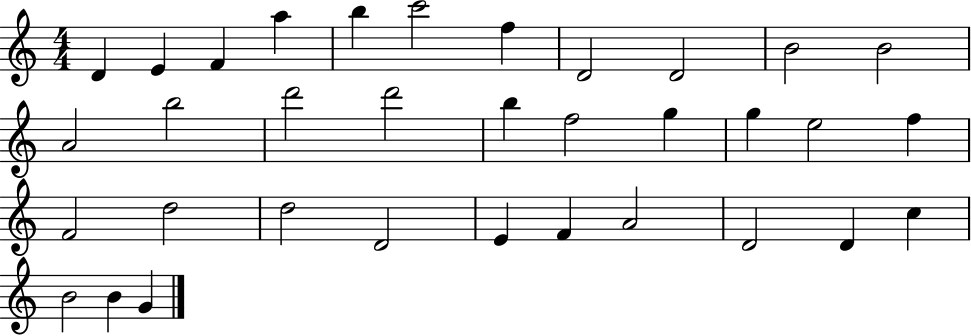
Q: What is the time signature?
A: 4/4